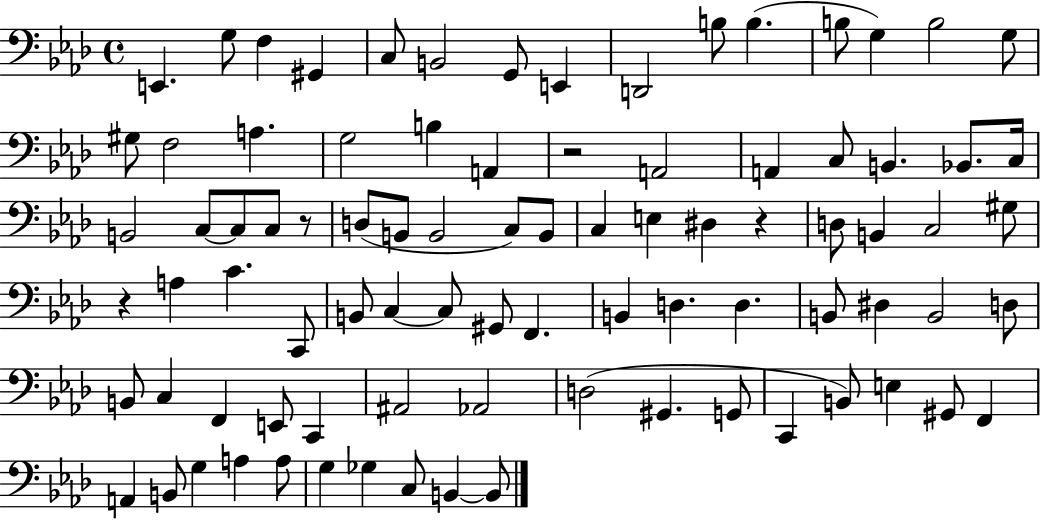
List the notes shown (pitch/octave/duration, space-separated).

E2/q. G3/e F3/q G#2/q C3/e B2/h G2/e E2/q D2/h B3/e B3/q. B3/e G3/q B3/h G3/e G#3/e F3/h A3/q. G3/h B3/q A2/q R/h A2/h A2/q C3/e B2/q. Bb2/e. C3/s B2/h C3/e C3/e C3/e R/e D3/e B2/e B2/h C3/e B2/e C3/q E3/q D#3/q R/q D3/e B2/q C3/h G#3/e R/q A3/q C4/q. C2/e B2/e C3/q C3/e G#2/e F2/q. B2/q D3/q. D3/q. B2/e D#3/q B2/h D3/e B2/e C3/q F2/q E2/e C2/q A#2/h Ab2/h D3/h G#2/q. G2/e C2/q B2/e E3/q G#2/e F2/q A2/q B2/e G3/q A3/q A3/e G3/q Gb3/q C3/e B2/q B2/e